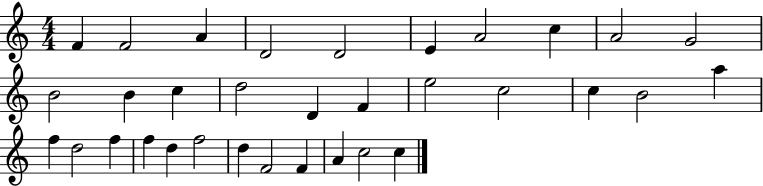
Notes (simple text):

F4/q F4/h A4/q D4/h D4/h E4/q A4/h C5/q A4/h G4/h B4/h B4/q C5/q D5/h D4/q F4/q E5/h C5/h C5/q B4/h A5/q F5/q D5/h F5/q F5/q D5/q F5/h D5/q F4/h F4/q A4/q C5/h C5/q